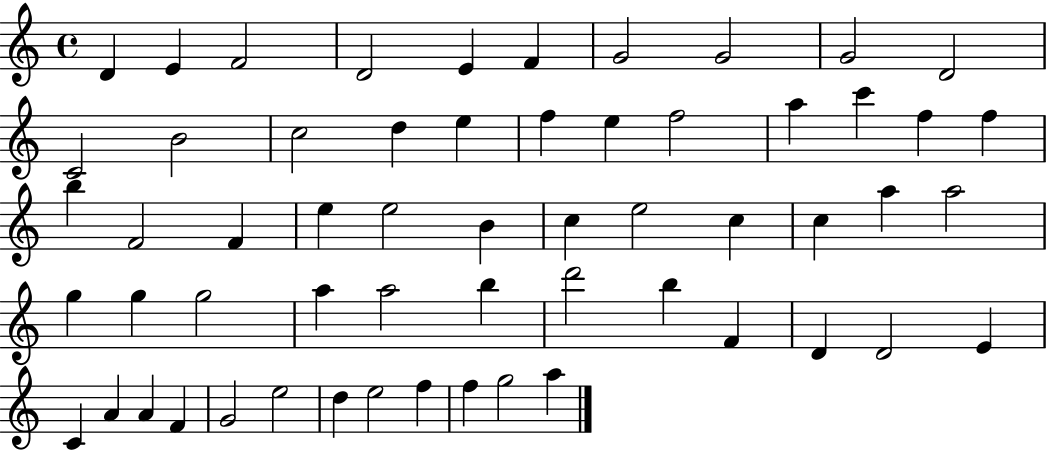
{
  \clef treble
  \time 4/4
  \defaultTimeSignature
  \key c \major
  d'4 e'4 f'2 | d'2 e'4 f'4 | g'2 g'2 | g'2 d'2 | \break c'2 b'2 | c''2 d''4 e''4 | f''4 e''4 f''2 | a''4 c'''4 f''4 f''4 | \break b''4 f'2 f'4 | e''4 e''2 b'4 | c''4 e''2 c''4 | c''4 a''4 a''2 | \break g''4 g''4 g''2 | a''4 a''2 b''4 | d'''2 b''4 f'4 | d'4 d'2 e'4 | \break c'4 a'4 a'4 f'4 | g'2 e''2 | d''4 e''2 f''4 | f''4 g''2 a''4 | \break \bar "|."
}